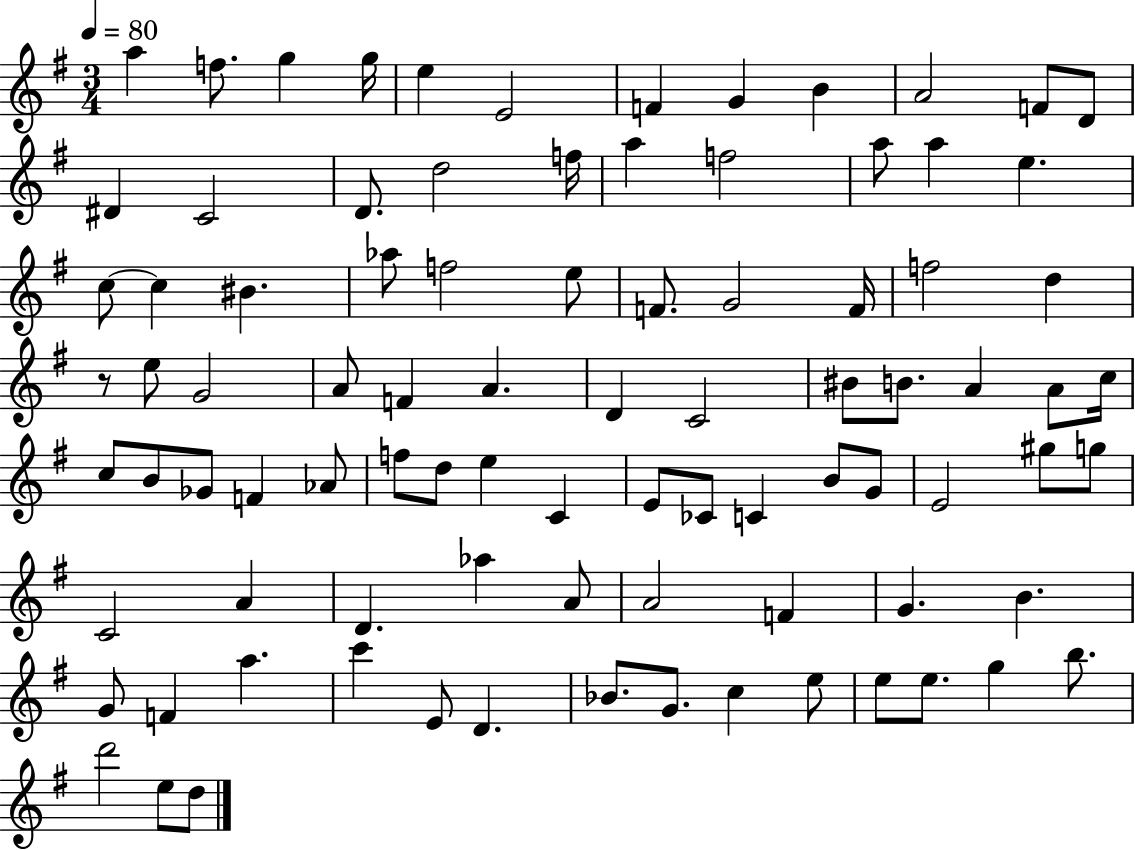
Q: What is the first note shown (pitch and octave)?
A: A5